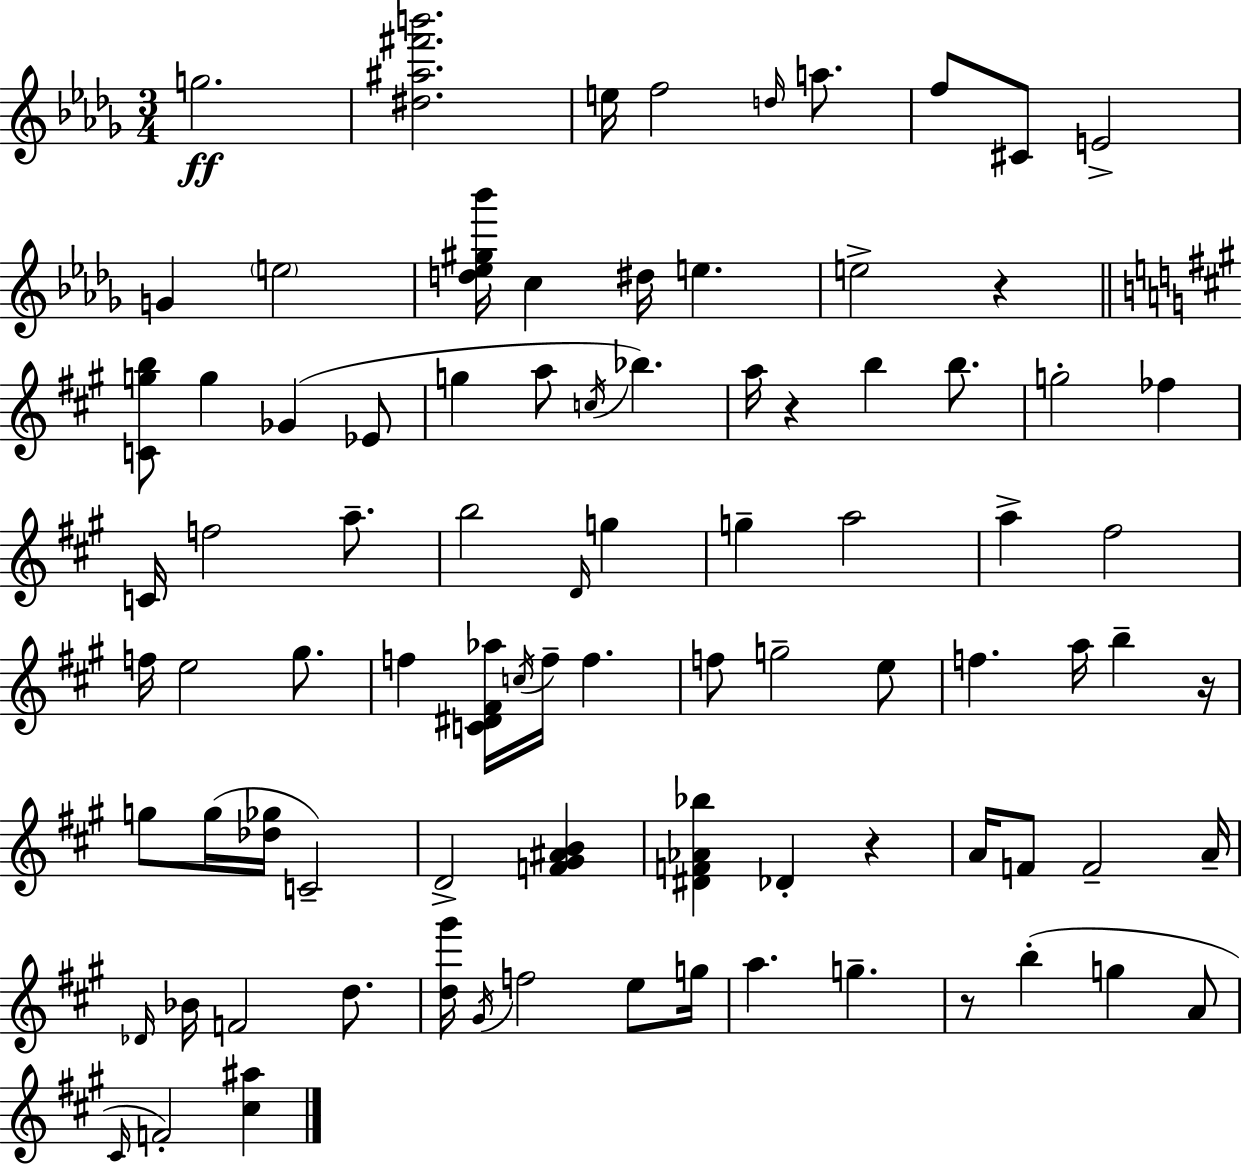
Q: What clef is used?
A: treble